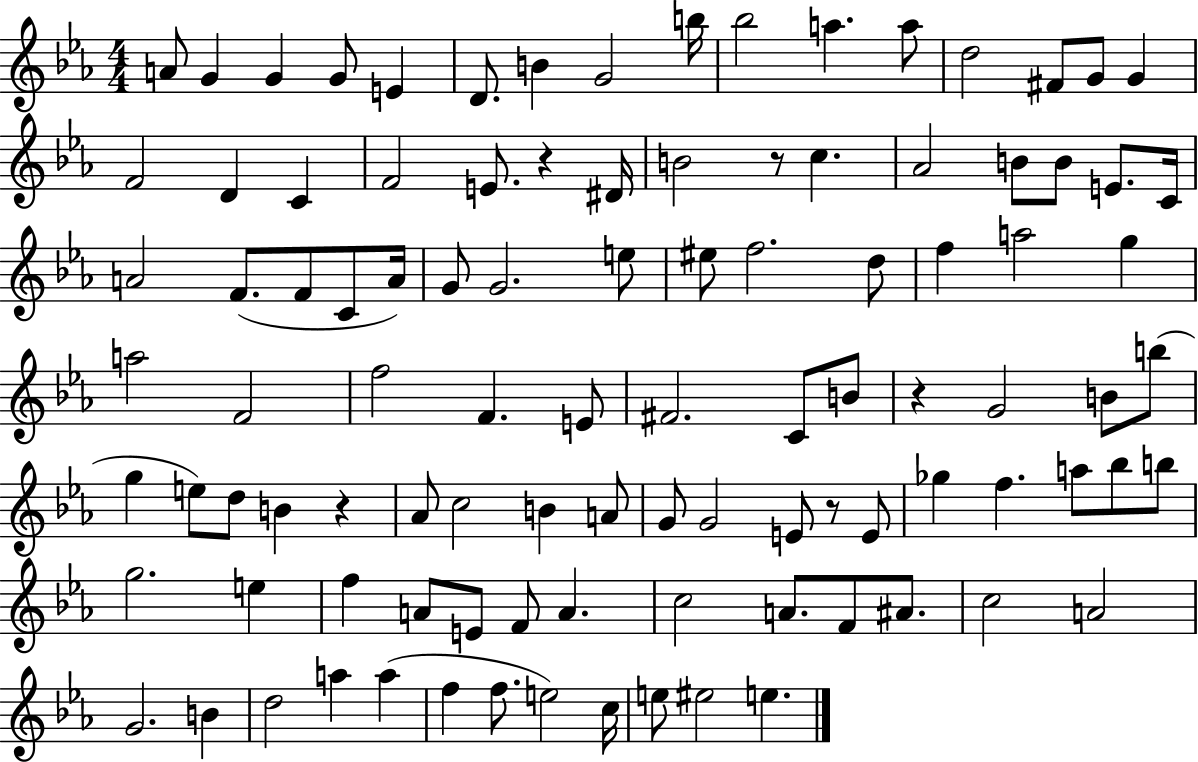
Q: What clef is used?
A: treble